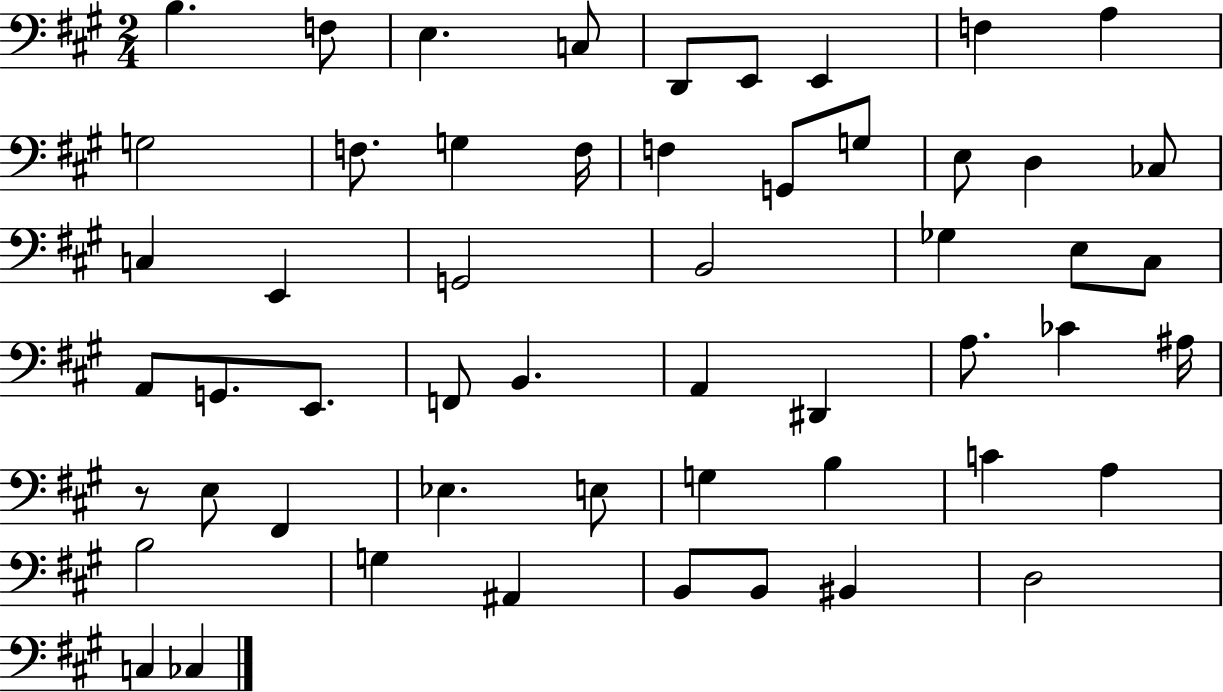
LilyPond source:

{
  \clef bass
  \numericTimeSignature
  \time 2/4
  \key a \major
  b4. f8 | e4. c8 | d,8 e,8 e,4 | f4 a4 | \break g2 | f8. g4 f16 | f4 g,8 g8 | e8 d4 ces8 | \break c4 e,4 | g,2 | b,2 | ges4 e8 cis8 | \break a,8 g,8. e,8. | f,8 b,4. | a,4 dis,4 | a8. ces'4 ais16 | \break r8 e8 fis,4 | ees4. e8 | g4 b4 | c'4 a4 | \break b2 | g4 ais,4 | b,8 b,8 bis,4 | d2 | \break c4 ces4 | \bar "|."
}